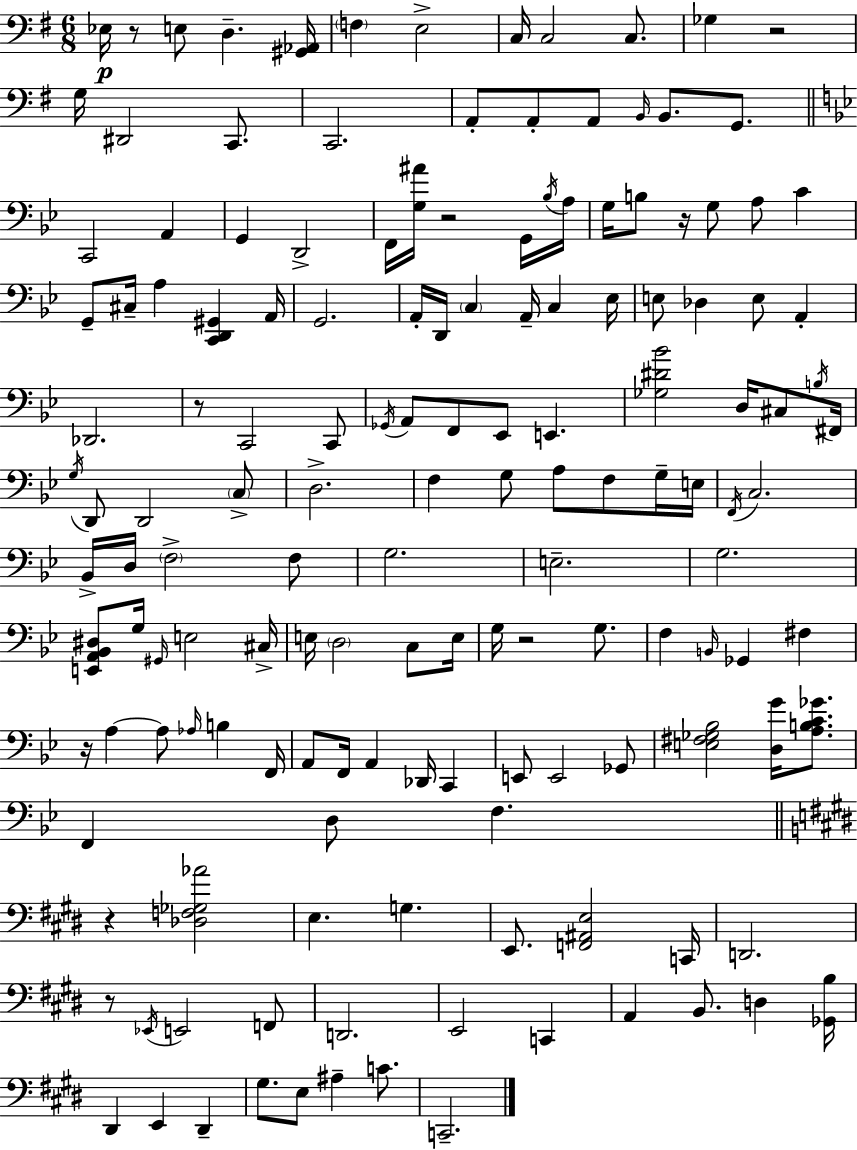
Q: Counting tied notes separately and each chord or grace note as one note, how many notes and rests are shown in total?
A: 151